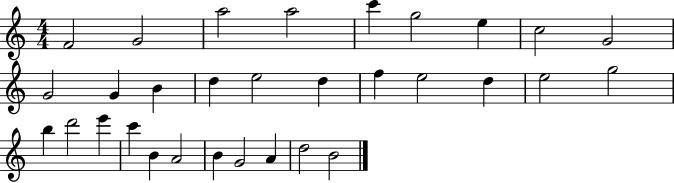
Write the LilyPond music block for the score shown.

{
  \clef treble
  \numericTimeSignature
  \time 4/4
  \key c \major
  f'2 g'2 | a''2 a''2 | c'''4 g''2 e''4 | c''2 g'2 | \break g'2 g'4 b'4 | d''4 e''2 d''4 | f''4 e''2 d''4 | e''2 g''2 | \break b''4 d'''2 e'''4 | c'''4 b'4 a'2 | b'4 g'2 a'4 | d''2 b'2 | \break \bar "|."
}